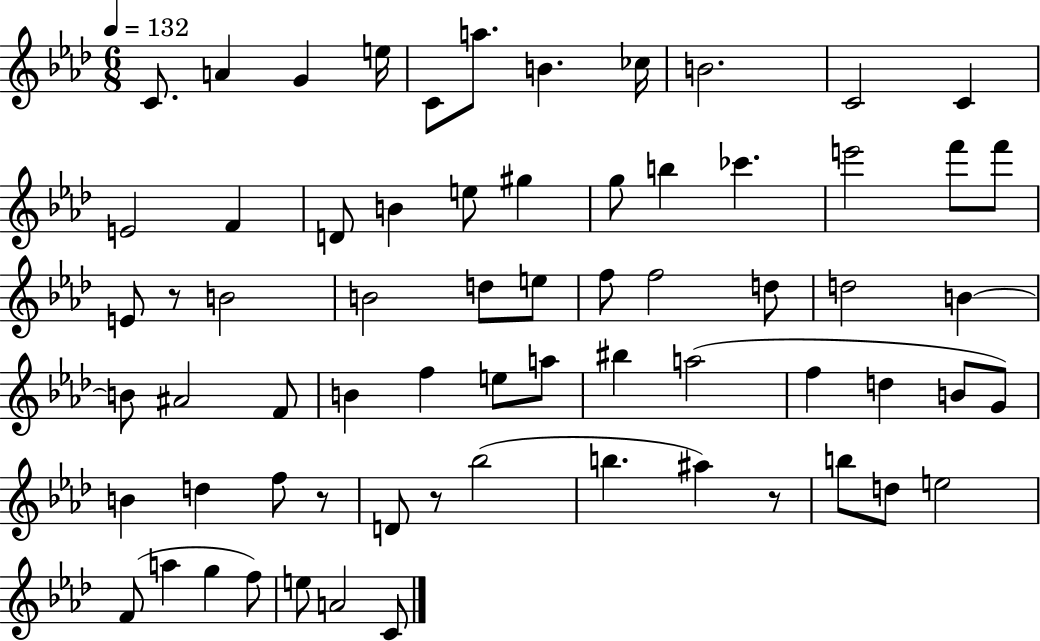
{
  \clef treble
  \numericTimeSignature
  \time 6/8
  \key aes \major
  \tempo 4 = 132
  c'8. a'4 g'4 e''16 | c'8 a''8. b'4. ces''16 | b'2. | c'2 c'4 | \break e'2 f'4 | d'8 b'4 e''8 gis''4 | g''8 b''4 ces'''4. | e'''2 f'''8 f'''8 | \break e'8 r8 b'2 | b'2 d''8 e''8 | f''8 f''2 d''8 | d''2 b'4~ | \break b'8 ais'2 f'8 | b'4 f''4 e''8 a''8 | bis''4 a''2( | f''4 d''4 b'8 g'8) | \break b'4 d''4 f''8 r8 | d'8 r8 bes''2( | b''4. ais''4) r8 | b''8 d''8 e''2 | \break f'8( a''4 g''4 f''8) | e''8 a'2 c'8 | \bar "|."
}